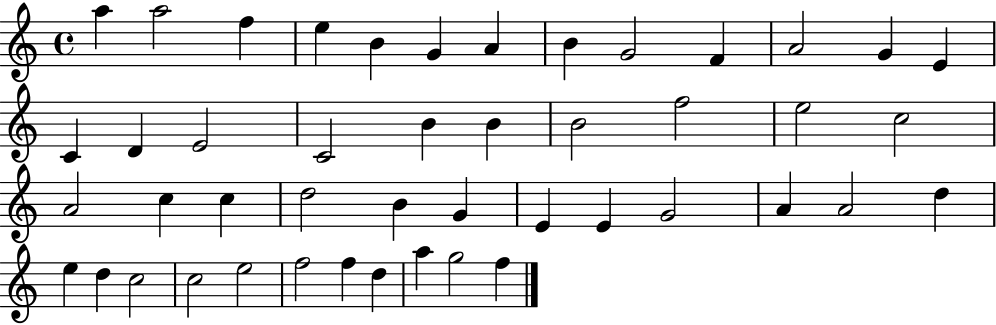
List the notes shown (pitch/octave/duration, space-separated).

A5/q A5/h F5/q E5/q B4/q G4/q A4/q B4/q G4/h F4/q A4/h G4/q E4/q C4/q D4/q E4/h C4/h B4/q B4/q B4/h F5/h E5/h C5/h A4/h C5/q C5/q D5/h B4/q G4/q E4/q E4/q G4/h A4/q A4/h D5/q E5/q D5/q C5/h C5/h E5/h F5/h F5/q D5/q A5/q G5/h F5/q